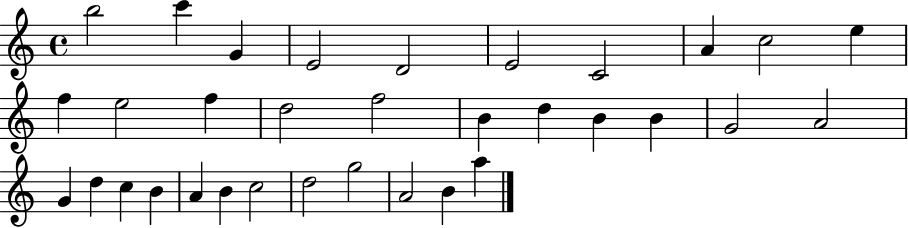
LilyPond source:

{
  \clef treble
  \time 4/4
  \defaultTimeSignature
  \key c \major
  b''2 c'''4 g'4 | e'2 d'2 | e'2 c'2 | a'4 c''2 e''4 | \break f''4 e''2 f''4 | d''2 f''2 | b'4 d''4 b'4 b'4 | g'2 a'2 | \break g'4 d''4 c''4 b'4 | a'4 b'4 c''2 | d''2 g''2 | a'2 b'4 a''4 | \break \bar "|."
}